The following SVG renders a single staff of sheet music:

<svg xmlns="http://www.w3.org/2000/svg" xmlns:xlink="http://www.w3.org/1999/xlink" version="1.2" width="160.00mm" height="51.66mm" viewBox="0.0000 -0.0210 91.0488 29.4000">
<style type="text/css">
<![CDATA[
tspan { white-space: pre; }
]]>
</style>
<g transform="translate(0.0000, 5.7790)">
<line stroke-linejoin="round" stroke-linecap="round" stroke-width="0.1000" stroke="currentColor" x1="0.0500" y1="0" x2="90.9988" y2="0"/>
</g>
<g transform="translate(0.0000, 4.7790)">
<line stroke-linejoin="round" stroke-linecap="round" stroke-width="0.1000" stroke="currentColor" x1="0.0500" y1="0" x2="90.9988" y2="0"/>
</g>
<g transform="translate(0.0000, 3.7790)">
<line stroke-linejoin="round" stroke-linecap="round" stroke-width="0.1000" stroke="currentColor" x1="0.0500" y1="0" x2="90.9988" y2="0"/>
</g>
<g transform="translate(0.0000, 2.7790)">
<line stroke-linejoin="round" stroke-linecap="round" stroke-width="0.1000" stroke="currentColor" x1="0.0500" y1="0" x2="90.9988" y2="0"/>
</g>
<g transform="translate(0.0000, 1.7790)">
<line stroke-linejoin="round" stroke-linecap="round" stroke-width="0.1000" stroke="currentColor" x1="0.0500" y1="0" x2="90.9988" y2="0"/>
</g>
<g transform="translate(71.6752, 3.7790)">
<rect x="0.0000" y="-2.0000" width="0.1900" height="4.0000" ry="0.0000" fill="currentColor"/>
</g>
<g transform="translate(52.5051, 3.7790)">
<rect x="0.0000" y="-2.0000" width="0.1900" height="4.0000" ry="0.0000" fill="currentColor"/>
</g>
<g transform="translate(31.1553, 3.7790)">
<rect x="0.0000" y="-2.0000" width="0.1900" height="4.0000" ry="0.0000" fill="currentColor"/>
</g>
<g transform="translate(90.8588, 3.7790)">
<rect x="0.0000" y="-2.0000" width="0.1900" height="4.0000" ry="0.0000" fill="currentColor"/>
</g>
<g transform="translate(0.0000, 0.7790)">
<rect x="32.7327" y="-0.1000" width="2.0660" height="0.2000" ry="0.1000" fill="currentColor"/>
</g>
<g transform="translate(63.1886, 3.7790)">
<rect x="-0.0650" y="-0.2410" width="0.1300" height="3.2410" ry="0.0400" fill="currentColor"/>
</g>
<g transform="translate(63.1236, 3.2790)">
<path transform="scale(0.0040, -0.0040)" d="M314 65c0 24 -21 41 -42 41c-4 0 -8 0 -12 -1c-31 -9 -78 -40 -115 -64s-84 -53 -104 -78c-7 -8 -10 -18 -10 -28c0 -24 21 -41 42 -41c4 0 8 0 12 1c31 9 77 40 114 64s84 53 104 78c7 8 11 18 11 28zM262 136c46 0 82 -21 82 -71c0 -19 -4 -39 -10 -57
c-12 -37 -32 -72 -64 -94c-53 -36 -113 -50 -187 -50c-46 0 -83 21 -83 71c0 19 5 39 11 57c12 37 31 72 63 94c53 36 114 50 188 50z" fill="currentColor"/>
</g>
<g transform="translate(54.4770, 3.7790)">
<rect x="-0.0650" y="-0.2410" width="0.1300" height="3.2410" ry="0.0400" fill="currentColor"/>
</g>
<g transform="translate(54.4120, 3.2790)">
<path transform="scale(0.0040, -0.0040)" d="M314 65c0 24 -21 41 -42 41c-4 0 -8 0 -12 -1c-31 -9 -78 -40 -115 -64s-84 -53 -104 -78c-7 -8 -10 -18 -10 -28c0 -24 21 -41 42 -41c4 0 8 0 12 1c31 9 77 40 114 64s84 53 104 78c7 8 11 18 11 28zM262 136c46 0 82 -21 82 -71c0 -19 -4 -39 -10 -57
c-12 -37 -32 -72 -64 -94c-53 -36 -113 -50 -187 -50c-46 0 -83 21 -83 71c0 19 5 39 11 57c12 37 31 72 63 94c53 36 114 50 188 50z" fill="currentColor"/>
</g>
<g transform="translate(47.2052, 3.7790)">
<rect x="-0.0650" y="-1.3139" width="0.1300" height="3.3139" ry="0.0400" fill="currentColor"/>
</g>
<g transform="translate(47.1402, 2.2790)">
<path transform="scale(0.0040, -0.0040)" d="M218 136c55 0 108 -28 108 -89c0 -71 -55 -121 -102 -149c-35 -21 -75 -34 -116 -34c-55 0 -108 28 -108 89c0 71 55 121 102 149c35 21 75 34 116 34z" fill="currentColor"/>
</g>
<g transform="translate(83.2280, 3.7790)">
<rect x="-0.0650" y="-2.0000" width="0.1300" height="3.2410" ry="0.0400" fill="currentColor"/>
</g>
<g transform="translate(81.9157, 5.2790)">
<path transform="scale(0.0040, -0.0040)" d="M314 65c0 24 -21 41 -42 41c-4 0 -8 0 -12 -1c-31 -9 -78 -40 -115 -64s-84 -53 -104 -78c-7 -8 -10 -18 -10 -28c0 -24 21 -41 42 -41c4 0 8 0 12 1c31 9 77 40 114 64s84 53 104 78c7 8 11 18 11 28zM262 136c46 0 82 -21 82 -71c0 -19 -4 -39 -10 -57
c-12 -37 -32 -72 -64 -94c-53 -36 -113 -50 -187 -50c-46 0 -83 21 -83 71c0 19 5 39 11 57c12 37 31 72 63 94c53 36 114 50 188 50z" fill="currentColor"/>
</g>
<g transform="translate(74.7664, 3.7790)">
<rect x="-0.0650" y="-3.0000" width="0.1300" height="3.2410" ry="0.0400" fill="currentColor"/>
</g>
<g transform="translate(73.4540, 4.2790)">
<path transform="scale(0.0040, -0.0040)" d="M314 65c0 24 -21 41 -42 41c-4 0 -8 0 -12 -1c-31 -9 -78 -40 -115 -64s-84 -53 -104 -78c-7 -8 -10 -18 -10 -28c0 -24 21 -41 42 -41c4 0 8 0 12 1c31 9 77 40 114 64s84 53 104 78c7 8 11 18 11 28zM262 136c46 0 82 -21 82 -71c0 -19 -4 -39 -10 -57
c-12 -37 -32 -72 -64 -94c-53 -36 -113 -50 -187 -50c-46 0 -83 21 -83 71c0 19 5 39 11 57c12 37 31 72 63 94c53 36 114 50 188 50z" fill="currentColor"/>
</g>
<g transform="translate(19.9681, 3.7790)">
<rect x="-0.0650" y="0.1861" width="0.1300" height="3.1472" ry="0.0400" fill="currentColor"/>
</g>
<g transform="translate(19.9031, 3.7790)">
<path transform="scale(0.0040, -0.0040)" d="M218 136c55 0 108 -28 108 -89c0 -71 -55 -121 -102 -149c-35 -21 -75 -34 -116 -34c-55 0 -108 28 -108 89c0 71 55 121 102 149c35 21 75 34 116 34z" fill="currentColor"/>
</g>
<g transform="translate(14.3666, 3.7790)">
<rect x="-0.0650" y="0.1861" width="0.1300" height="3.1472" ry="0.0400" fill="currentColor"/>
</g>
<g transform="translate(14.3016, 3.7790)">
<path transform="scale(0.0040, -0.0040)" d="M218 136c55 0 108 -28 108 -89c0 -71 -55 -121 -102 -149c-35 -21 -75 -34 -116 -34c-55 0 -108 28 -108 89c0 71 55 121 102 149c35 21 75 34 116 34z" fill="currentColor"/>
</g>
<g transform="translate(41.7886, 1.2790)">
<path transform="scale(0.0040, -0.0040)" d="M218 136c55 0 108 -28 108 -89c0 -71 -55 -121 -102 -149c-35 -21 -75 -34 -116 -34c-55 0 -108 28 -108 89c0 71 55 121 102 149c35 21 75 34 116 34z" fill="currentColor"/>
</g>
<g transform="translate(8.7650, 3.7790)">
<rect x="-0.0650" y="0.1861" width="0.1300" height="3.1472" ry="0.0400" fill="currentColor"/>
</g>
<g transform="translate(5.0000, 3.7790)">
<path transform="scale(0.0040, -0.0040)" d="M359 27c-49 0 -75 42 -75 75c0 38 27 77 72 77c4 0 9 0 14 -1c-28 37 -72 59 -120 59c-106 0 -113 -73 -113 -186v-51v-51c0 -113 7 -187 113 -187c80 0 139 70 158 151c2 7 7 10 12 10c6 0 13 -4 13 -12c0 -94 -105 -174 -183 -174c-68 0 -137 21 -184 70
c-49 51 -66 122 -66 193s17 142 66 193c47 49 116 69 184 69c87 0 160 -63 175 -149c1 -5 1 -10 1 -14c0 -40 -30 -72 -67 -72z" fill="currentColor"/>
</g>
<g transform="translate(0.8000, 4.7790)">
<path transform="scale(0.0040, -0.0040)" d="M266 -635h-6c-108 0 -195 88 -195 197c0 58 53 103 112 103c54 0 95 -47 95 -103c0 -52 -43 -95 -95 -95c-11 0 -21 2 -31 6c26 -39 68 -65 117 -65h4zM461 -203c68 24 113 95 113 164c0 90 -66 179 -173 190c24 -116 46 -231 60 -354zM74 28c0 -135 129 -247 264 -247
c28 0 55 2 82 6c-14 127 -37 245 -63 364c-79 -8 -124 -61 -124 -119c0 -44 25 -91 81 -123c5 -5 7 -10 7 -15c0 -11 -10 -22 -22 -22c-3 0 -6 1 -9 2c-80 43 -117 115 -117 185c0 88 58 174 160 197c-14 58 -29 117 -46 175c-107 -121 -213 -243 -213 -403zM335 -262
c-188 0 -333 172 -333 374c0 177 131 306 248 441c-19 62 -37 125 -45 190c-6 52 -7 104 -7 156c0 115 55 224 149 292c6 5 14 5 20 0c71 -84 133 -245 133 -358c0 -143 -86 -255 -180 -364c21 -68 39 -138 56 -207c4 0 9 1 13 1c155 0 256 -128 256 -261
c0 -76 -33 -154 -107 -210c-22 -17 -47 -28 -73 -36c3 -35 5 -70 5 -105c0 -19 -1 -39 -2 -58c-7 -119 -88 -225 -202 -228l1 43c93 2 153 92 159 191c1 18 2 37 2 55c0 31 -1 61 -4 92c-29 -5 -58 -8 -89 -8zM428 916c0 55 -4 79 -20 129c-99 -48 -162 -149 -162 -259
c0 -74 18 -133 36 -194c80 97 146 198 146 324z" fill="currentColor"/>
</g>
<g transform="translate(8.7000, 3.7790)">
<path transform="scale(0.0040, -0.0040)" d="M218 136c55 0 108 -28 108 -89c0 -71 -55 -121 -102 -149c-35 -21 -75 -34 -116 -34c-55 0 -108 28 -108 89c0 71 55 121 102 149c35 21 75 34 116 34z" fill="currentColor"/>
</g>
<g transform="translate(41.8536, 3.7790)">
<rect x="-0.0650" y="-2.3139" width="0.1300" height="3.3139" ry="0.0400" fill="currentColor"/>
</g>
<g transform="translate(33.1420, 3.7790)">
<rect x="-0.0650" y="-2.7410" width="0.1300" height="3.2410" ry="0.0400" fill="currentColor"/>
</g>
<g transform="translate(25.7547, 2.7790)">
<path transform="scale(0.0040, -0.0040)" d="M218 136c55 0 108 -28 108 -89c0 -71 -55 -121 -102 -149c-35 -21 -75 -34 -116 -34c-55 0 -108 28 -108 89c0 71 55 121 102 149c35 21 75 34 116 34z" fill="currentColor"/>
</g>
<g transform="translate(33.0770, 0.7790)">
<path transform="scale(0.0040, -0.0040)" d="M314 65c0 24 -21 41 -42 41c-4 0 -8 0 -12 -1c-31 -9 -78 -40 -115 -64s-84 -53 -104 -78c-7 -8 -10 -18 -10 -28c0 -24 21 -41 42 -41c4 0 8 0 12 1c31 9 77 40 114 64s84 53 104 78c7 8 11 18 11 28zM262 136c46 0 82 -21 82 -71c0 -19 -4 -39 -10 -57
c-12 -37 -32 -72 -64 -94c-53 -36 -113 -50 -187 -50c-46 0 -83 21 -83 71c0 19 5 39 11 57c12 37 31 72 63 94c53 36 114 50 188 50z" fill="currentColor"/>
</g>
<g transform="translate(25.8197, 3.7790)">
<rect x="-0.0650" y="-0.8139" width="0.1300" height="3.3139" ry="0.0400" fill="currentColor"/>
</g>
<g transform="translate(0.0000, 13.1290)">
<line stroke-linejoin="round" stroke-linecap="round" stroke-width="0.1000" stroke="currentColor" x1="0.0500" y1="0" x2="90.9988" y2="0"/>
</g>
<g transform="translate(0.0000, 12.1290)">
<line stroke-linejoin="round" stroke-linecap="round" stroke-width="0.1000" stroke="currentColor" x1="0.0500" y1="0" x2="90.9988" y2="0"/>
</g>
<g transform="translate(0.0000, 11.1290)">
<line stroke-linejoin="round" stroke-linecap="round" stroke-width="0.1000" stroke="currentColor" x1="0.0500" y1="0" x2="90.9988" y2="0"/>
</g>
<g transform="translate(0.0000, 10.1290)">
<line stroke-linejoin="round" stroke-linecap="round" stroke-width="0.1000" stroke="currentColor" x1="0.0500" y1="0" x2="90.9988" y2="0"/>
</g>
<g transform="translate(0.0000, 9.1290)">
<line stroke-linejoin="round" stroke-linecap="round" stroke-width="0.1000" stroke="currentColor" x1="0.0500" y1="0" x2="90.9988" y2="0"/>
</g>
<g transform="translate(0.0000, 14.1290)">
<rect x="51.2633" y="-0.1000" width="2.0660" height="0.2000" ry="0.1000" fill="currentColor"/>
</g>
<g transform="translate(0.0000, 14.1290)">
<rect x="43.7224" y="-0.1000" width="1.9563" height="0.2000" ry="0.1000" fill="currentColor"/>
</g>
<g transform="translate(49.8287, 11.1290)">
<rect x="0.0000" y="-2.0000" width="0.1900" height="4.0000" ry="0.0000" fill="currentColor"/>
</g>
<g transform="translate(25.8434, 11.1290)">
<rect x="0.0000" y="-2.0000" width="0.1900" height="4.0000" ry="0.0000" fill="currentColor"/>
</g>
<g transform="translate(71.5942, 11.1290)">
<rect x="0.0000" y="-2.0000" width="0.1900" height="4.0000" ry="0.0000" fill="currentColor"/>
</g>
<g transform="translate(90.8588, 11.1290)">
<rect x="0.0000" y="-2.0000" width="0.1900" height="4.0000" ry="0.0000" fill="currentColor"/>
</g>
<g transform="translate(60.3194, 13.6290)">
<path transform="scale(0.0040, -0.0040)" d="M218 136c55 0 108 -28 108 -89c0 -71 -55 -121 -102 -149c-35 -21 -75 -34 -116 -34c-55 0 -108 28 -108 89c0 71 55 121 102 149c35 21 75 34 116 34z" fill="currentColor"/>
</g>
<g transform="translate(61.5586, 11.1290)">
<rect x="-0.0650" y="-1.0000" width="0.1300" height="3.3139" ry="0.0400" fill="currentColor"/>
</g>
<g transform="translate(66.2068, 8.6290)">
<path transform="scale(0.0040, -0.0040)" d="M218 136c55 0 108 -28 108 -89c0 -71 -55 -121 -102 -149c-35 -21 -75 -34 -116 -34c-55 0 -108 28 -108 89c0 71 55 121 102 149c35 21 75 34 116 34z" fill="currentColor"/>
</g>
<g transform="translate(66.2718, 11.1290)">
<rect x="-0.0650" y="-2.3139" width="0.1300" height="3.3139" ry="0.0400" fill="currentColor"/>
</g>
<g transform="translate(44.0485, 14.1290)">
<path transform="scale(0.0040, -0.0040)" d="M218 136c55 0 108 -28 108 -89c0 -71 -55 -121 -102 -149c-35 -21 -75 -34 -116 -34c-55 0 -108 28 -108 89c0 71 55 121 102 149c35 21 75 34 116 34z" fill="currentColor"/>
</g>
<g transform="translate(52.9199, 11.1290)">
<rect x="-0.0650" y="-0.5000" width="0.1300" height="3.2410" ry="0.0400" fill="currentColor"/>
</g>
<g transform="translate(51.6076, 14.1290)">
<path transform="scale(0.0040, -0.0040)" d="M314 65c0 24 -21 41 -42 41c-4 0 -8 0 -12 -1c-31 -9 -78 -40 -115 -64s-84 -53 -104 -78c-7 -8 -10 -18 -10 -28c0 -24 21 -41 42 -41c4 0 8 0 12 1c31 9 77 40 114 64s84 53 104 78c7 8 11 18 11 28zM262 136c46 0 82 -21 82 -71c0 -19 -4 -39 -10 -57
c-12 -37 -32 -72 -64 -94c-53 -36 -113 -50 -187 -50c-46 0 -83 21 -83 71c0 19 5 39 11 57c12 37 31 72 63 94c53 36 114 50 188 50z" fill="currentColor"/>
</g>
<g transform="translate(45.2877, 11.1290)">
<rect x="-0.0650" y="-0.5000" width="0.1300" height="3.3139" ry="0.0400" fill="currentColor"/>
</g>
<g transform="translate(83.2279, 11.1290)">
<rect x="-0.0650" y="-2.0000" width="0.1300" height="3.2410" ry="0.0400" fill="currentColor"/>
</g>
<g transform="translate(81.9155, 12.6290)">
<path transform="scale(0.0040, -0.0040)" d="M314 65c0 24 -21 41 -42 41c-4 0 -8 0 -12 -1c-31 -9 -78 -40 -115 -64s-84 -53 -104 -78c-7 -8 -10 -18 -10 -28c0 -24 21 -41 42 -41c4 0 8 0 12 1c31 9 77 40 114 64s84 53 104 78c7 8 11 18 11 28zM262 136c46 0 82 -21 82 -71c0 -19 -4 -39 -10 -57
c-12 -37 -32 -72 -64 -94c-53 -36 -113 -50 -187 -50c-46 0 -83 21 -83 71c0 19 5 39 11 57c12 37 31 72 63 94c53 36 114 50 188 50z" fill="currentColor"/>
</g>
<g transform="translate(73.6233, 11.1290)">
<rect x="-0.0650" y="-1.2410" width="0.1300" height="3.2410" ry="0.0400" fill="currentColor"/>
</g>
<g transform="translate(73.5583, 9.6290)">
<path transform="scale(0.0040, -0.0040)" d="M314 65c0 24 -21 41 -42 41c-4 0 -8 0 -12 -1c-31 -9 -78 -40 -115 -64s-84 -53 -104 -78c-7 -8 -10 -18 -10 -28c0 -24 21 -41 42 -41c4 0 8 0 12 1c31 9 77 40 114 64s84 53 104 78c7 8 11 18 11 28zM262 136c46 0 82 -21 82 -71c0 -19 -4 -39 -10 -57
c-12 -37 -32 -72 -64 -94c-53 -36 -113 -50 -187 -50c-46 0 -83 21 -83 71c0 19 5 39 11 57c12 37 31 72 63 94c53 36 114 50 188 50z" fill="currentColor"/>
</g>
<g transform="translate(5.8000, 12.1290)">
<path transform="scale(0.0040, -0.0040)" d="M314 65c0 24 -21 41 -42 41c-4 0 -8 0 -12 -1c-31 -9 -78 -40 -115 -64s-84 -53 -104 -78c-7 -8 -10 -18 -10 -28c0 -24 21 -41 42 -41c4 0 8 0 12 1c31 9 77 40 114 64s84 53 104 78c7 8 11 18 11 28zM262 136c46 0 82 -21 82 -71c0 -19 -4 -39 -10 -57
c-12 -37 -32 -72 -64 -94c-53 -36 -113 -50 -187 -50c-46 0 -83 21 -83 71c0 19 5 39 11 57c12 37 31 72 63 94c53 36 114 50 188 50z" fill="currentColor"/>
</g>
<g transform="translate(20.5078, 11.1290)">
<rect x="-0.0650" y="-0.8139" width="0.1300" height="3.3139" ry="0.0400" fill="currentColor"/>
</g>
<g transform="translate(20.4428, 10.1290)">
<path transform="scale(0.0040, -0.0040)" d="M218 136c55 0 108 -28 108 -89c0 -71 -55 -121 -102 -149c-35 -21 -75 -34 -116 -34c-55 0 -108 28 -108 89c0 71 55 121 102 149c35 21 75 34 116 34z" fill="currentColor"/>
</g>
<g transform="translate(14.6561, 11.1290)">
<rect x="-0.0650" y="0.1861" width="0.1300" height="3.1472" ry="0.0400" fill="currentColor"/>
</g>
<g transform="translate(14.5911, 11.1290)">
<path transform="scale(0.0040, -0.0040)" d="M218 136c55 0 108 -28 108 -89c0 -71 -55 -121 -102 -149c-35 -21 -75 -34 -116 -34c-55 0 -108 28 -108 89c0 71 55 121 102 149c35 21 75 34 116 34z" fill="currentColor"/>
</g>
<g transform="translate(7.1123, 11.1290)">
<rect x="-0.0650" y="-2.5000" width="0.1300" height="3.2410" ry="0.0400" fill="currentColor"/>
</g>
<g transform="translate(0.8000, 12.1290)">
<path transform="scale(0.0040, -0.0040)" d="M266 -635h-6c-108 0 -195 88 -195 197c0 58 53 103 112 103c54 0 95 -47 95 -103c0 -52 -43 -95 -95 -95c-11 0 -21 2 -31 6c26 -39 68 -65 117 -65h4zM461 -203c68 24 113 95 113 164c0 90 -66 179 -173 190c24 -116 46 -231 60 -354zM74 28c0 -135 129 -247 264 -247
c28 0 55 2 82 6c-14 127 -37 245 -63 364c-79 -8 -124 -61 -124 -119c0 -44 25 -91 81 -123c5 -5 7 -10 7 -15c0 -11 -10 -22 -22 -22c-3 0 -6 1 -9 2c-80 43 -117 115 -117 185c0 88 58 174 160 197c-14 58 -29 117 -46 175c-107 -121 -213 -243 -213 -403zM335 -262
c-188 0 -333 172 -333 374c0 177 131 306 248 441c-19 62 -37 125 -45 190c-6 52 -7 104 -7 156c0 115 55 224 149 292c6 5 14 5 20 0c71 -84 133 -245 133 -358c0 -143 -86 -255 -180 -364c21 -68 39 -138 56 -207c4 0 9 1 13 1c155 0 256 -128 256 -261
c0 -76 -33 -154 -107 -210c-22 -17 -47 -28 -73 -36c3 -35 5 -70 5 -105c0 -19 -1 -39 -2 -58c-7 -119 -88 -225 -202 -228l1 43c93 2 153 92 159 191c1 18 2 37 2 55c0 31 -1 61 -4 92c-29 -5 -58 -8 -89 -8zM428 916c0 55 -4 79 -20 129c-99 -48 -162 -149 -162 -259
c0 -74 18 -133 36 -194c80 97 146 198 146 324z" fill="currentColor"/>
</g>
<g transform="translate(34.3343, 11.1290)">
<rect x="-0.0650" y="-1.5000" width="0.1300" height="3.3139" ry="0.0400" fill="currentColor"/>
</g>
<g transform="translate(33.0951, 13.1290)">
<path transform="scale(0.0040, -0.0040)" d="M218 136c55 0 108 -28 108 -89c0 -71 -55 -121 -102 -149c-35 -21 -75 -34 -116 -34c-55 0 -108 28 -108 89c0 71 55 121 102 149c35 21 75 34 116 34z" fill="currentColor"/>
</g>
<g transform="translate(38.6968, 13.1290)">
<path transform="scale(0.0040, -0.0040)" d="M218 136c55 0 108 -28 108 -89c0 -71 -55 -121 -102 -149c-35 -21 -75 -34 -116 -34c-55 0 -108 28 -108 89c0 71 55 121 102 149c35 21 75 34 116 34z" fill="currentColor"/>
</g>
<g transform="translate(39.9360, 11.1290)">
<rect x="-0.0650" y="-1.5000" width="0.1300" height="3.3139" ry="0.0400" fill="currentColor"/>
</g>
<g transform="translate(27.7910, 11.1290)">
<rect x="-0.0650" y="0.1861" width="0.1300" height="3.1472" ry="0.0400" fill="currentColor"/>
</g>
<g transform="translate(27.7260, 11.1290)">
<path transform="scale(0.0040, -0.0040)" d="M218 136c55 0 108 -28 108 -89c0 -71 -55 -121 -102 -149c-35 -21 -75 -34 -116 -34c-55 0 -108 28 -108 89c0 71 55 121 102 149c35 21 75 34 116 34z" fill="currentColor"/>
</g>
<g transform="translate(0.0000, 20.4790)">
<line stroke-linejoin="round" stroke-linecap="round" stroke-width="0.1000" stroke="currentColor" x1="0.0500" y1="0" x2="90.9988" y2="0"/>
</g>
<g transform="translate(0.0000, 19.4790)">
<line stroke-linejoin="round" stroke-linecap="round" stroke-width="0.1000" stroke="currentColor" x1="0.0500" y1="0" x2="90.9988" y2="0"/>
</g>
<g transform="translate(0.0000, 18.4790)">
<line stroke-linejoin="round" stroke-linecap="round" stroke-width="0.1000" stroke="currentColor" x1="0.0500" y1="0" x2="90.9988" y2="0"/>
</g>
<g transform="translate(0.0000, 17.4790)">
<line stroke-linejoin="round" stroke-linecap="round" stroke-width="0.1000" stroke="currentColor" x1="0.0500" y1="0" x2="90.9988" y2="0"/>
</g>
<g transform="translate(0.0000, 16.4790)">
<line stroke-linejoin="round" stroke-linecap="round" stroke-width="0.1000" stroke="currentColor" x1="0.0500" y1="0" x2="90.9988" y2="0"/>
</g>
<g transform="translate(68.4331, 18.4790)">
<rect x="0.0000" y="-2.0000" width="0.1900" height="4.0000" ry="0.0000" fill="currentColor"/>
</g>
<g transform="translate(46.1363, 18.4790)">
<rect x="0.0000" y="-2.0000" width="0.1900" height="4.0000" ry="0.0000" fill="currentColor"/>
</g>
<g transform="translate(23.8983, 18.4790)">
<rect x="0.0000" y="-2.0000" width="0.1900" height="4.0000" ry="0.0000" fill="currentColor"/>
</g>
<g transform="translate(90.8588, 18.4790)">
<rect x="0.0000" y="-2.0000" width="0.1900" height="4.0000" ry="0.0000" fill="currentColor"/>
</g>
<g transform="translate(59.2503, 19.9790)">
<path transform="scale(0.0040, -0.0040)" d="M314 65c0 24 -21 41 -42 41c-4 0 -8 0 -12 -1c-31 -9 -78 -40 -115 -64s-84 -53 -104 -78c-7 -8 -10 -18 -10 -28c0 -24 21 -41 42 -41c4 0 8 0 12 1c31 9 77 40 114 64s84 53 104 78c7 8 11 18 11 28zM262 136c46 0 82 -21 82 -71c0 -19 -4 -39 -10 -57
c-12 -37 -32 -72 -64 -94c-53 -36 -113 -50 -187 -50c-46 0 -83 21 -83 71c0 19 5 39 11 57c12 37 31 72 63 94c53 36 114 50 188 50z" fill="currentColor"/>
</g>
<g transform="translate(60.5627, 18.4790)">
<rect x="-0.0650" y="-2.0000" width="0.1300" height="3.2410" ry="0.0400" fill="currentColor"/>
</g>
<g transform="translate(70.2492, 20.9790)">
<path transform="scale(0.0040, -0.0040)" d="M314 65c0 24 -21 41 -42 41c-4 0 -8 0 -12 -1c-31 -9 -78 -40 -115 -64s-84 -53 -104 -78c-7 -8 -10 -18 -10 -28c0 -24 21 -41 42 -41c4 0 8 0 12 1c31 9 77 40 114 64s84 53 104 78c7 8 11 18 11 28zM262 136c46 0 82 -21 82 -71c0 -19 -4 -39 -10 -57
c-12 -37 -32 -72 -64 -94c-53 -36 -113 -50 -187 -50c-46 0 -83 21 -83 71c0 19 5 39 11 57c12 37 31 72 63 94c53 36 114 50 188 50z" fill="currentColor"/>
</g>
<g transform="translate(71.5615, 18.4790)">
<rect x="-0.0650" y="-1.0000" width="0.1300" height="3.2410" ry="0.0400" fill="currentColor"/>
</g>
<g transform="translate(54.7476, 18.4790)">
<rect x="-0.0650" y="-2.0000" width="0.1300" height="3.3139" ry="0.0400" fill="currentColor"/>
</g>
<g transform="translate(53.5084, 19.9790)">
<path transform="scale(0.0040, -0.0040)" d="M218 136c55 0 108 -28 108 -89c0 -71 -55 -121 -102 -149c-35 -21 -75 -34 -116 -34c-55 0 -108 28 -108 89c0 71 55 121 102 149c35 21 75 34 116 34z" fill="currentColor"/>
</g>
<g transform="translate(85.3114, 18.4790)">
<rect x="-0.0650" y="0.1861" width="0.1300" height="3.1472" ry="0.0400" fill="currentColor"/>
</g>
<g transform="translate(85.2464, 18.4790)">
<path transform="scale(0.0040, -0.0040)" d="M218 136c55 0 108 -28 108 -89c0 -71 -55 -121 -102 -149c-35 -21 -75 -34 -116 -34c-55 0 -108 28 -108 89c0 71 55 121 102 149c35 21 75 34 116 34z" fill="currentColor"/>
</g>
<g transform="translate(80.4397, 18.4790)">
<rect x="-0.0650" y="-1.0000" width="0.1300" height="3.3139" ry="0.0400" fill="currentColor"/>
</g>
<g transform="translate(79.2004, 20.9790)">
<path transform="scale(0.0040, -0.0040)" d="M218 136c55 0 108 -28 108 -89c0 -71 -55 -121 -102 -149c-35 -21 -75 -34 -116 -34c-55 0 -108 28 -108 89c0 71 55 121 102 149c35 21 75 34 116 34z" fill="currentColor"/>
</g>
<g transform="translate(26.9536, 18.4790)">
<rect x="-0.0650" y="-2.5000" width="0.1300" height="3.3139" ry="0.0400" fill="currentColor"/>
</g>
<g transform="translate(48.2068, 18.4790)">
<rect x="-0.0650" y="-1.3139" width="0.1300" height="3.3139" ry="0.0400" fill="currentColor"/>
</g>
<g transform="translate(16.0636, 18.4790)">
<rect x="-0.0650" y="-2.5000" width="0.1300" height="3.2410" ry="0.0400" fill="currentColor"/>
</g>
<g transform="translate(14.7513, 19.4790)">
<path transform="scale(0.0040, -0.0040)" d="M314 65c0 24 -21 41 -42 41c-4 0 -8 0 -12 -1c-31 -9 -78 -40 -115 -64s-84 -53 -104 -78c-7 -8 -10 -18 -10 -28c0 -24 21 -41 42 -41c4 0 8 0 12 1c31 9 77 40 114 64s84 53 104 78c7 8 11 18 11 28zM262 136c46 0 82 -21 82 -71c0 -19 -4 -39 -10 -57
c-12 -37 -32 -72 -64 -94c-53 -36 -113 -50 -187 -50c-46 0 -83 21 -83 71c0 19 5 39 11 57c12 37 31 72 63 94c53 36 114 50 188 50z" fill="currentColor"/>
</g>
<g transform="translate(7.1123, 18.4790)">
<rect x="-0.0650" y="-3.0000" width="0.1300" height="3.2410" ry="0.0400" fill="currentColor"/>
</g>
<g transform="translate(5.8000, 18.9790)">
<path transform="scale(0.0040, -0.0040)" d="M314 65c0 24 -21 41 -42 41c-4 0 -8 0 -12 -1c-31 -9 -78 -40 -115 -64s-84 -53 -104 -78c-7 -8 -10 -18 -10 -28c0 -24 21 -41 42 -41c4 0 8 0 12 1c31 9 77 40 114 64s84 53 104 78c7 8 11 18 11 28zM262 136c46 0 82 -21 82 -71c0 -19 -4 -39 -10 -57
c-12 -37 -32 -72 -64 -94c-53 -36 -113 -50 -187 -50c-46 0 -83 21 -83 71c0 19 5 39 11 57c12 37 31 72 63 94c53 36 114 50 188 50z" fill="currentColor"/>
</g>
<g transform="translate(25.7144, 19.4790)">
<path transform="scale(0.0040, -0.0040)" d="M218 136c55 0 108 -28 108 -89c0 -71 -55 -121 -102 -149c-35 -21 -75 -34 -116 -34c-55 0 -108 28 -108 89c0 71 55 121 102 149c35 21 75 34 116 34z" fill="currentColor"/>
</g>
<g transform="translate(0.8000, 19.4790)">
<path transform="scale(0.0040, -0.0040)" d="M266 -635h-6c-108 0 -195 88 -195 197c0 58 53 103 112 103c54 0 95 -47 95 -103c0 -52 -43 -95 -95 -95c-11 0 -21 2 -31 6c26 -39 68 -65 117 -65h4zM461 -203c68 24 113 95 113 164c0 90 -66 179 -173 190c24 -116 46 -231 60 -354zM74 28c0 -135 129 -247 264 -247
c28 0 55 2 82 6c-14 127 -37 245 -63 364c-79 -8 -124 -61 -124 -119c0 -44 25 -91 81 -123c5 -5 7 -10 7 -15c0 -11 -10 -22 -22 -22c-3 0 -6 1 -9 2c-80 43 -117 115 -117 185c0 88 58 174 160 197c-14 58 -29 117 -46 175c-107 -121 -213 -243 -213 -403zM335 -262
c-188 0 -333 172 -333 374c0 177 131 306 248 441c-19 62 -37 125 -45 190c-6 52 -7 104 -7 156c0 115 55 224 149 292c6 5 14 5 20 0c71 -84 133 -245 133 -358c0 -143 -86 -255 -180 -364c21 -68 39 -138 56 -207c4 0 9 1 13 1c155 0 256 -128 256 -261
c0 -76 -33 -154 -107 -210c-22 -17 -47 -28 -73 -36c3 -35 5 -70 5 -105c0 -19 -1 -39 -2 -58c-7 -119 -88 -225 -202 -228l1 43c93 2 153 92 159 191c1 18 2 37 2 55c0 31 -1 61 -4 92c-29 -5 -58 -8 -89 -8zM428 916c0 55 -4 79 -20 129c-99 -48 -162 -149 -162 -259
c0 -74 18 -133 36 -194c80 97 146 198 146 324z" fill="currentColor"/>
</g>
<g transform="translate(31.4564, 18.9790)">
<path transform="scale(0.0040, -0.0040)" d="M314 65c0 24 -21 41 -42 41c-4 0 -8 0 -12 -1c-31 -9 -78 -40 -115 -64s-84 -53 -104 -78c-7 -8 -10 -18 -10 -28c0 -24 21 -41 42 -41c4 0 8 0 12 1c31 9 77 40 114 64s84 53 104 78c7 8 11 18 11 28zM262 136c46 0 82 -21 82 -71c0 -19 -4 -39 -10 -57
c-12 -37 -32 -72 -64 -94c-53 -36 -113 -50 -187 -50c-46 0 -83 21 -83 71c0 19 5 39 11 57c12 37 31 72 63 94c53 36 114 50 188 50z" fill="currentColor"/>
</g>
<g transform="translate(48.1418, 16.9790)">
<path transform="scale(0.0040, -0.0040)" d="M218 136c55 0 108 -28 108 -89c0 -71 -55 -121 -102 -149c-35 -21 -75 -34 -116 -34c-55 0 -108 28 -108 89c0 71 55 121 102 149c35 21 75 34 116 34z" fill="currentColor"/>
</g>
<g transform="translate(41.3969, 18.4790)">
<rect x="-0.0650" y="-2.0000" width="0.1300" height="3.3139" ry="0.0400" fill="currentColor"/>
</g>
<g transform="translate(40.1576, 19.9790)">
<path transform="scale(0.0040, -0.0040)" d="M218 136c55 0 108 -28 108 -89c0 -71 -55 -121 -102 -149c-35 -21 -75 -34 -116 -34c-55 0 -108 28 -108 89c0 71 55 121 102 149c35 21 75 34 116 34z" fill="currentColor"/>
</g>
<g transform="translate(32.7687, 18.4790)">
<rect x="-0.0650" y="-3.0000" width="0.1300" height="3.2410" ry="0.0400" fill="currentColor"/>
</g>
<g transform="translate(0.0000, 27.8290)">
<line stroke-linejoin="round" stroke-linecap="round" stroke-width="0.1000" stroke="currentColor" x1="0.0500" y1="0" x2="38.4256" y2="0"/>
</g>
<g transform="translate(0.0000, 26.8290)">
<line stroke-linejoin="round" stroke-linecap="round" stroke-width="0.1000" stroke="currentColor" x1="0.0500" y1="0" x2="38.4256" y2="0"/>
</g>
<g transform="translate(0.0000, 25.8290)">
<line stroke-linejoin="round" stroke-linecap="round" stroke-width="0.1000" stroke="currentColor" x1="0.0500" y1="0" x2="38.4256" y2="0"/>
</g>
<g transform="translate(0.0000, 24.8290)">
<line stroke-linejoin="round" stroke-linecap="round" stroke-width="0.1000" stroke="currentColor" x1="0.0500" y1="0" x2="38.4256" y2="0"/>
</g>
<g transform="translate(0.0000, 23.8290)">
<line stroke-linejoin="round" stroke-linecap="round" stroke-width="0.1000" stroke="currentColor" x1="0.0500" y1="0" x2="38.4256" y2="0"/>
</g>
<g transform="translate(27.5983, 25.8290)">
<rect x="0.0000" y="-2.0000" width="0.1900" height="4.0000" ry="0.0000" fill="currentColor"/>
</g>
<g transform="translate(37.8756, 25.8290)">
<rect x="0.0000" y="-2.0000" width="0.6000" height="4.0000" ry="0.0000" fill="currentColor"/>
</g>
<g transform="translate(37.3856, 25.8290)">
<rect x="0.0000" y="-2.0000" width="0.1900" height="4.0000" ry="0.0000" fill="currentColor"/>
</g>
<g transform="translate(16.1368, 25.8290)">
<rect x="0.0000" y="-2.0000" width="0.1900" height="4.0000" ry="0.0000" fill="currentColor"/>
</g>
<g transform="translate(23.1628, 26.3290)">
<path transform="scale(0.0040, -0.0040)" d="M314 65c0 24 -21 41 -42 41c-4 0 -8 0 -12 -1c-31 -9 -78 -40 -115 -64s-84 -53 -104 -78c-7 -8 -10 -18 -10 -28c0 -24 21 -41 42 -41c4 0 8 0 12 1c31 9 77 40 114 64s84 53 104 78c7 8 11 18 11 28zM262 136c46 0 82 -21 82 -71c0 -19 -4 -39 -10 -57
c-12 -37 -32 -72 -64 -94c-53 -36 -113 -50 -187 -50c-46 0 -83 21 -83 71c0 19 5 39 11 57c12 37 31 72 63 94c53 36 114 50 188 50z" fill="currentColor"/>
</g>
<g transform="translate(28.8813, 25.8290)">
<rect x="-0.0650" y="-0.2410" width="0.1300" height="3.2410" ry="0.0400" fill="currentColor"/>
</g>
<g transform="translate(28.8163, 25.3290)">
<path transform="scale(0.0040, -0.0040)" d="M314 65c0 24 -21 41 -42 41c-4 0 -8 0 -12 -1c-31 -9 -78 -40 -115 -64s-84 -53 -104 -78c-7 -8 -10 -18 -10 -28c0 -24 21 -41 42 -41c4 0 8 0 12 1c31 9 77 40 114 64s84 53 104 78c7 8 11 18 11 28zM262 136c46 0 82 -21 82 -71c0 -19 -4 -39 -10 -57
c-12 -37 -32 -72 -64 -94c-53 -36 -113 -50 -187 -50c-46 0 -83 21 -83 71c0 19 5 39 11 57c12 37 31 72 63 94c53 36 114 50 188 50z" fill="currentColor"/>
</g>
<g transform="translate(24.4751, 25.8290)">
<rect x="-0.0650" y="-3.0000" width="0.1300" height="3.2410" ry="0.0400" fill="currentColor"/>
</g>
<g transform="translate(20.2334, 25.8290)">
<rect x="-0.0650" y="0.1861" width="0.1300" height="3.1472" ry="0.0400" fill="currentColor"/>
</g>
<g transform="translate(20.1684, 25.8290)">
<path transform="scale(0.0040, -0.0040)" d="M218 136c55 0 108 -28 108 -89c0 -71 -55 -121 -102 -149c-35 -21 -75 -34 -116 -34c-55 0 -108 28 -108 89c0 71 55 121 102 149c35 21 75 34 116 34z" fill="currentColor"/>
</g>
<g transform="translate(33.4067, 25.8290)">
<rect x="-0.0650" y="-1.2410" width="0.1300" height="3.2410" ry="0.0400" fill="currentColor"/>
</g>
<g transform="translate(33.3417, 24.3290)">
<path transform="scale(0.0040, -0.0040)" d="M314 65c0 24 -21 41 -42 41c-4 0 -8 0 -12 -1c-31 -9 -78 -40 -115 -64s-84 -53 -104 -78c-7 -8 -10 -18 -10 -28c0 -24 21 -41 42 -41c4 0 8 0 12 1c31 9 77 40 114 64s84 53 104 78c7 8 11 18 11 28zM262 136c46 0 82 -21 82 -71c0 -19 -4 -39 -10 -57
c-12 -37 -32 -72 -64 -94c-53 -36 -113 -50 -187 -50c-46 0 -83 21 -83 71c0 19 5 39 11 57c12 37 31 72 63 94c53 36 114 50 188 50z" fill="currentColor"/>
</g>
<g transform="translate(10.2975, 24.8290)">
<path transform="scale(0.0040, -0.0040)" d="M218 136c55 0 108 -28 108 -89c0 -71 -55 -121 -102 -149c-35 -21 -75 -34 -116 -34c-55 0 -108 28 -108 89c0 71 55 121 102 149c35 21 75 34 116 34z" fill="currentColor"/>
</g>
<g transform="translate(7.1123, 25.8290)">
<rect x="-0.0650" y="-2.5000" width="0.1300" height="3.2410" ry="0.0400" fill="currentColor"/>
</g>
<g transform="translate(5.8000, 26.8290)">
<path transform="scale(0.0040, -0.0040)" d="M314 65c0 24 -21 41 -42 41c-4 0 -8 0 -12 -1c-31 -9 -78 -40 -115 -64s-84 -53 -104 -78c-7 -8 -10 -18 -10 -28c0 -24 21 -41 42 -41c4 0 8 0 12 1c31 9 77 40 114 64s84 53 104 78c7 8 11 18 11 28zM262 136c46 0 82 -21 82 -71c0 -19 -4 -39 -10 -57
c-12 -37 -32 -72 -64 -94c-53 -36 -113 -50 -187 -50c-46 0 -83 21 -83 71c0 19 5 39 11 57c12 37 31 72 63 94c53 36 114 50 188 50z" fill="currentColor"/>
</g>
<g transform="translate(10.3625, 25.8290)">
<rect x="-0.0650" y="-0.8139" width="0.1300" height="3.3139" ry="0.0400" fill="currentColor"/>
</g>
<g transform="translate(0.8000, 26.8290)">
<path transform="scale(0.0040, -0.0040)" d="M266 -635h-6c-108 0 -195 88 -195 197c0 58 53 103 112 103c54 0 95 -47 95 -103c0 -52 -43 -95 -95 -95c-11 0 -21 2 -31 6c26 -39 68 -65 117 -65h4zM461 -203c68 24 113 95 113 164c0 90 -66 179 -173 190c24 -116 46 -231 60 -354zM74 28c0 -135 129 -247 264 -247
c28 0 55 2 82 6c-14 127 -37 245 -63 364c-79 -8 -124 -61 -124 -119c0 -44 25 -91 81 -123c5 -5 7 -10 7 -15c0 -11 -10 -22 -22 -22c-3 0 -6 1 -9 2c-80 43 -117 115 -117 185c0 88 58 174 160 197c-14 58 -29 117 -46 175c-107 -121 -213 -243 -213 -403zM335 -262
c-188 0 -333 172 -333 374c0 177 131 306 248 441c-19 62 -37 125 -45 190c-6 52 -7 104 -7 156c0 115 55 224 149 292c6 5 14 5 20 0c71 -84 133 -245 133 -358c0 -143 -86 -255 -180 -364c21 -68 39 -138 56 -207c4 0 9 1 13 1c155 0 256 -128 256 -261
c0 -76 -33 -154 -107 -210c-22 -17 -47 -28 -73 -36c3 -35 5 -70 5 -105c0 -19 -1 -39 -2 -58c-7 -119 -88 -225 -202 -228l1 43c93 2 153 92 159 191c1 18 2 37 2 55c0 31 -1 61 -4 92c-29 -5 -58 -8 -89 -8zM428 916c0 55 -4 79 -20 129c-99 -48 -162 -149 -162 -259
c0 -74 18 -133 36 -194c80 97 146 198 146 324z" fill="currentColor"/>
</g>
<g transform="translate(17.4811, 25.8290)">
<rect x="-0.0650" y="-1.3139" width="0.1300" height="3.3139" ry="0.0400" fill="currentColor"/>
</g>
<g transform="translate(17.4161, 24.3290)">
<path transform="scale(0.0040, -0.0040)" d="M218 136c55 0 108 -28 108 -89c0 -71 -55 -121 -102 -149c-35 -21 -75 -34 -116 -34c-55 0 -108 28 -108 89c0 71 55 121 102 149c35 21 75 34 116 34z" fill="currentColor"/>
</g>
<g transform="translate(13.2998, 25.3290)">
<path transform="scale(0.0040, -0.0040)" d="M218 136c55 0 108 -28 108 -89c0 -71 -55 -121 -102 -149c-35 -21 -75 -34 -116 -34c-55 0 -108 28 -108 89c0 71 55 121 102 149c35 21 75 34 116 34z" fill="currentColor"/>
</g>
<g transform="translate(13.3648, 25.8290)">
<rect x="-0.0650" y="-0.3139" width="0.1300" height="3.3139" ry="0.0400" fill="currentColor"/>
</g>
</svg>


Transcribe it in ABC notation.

X:1
T:
M:C
L:1/8
K:C
B2 B2 B2 d2 | a4 g2 e2 | c4 c4 | A4 F4 |
G4 B2 d2 | B2 E2 E2 C2 | C4 D2 g2 | e4 F4 |
A4 G4 | G2 A4 F2 | e2 F2 F4 | D4 D2 B2 |
G4 d2 c2 | e2 B2 A4 | c4 e4 |]